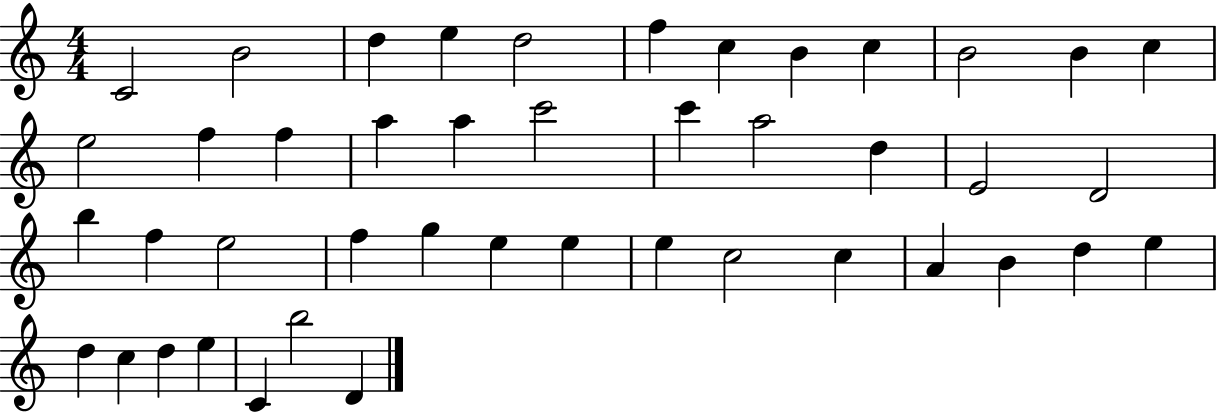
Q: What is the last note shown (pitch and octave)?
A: D4